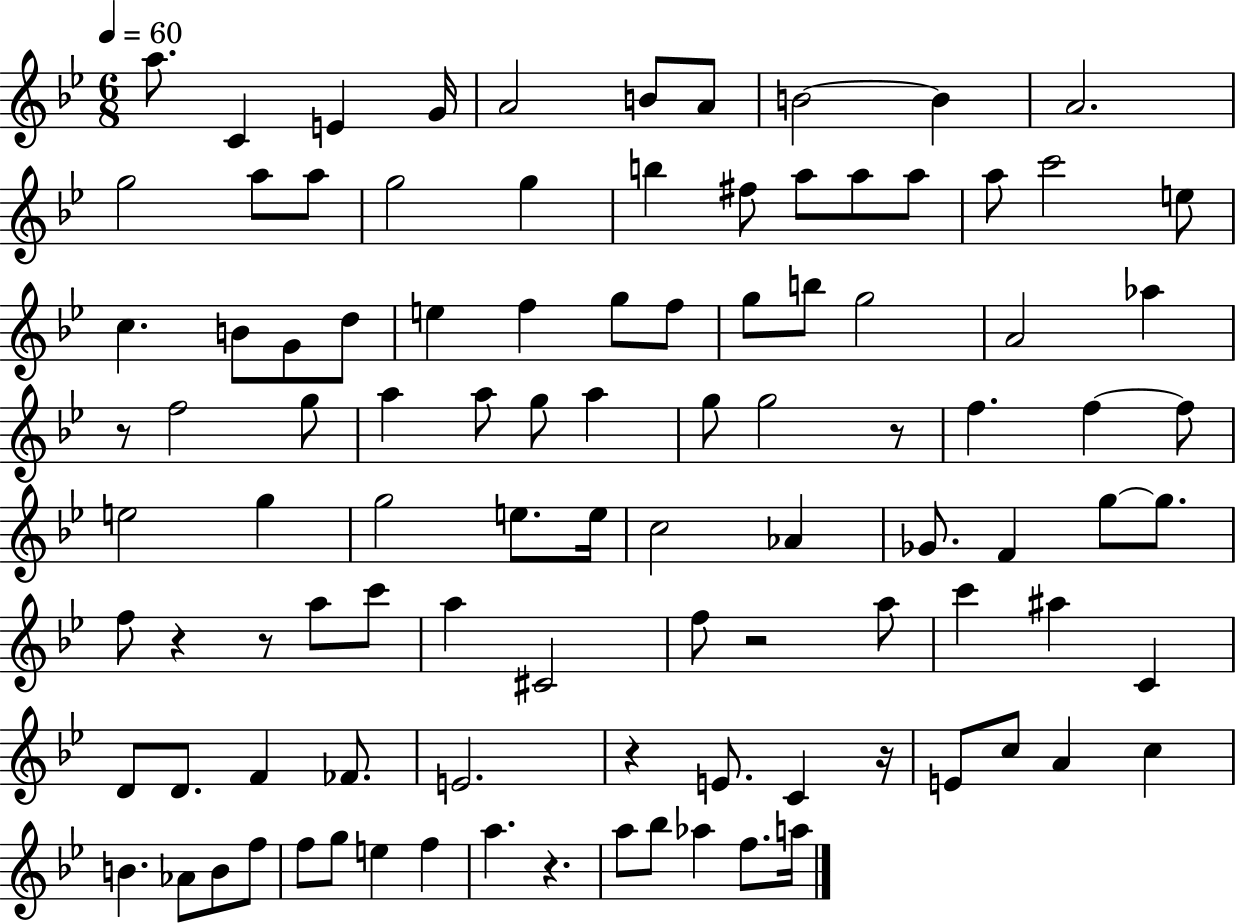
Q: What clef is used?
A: treble